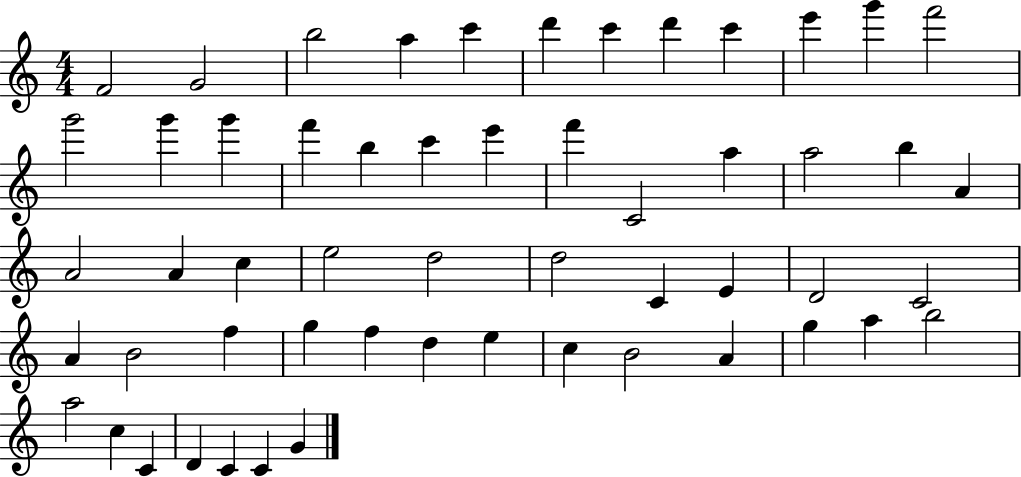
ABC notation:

X:1
T:
M:4/4
L:1/8
K:C
F4 G4 | b4 a2 c'2 | d'2 c'2 d'2 c'2 | e'2 g'2 f'4 |
g'4 g'2 g'2 | f'2 b2 c'2 e'2 | f'2 C4 a2 | a4 b2 A2 |
A4 A2 c2 | e4 d4 | d4 C2 E2 | D4 C4 |
A2 B4 f2 | g2 f2 d2 e2 | c2 B4 A2 | g2 a2 b4 |
a4 c2 C2 | D2 C2 C2 G2 |]